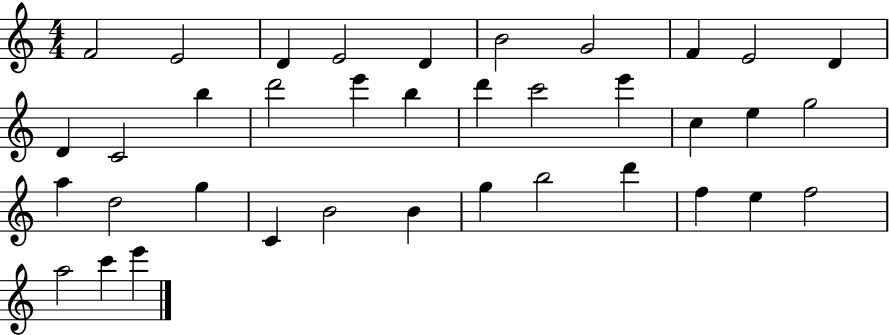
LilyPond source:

{
  \clef treble
  \numericTimeSignature
  \time 4/4
  \key c \major
  f'2 e'2 | d'4 e'2 d'4 | b'2 g'2 | f'4 e'2 d'4 | \break d'4 c'2 b''4 | d'''2 e'''4 b''4 | d'''4 c'''2 e'''4 | c''4 e''4 g''2 | \break a''4 d''2 g''4 | c'4 b'2 b'4 | g''4 b''2 d'''4 | f''4 e''4 f''2 | \break a''2 c'''4 e'''4 | \bar "|."
}